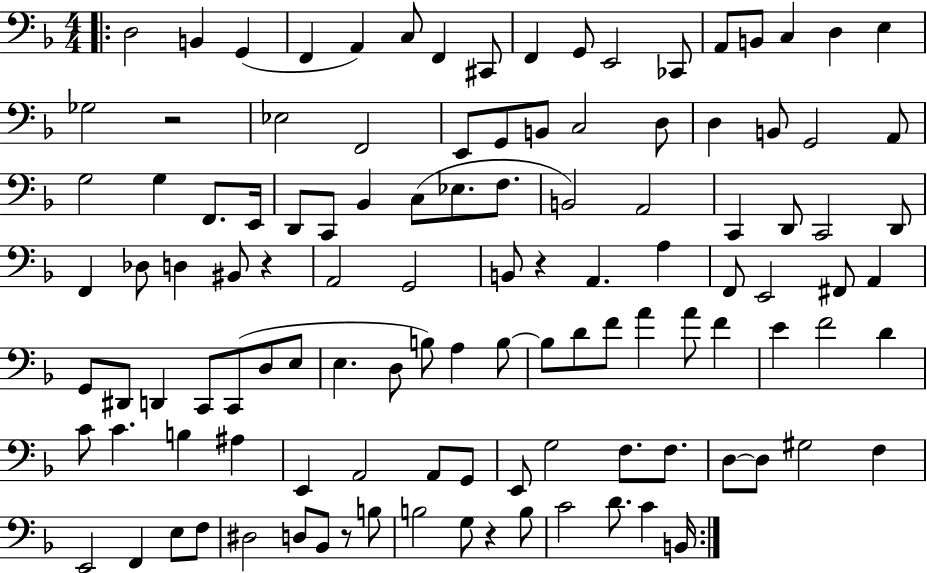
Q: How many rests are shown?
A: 5